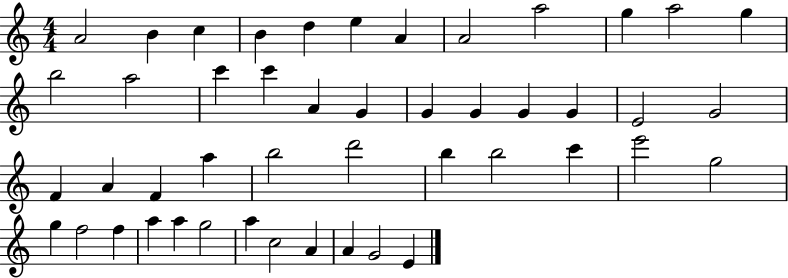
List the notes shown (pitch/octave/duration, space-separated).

A4/h B4/q C5/q B4/q D5/q E5/q A4/q A4/h A5/h G5/q A5/h G5/q B5/h A5/h C6/q C6/q A4/q G4/q G4/q G4/q G4/q G4/q E4/h G4/h F4/q A4/q F4/q A5/q B5/h D6/h B5/q B5/h C6/q E6/h G5/h G5/q F5/h F5/q A5/q A5/q G5/h A5/q C5/h A4/q A4/q G4/h E4/q